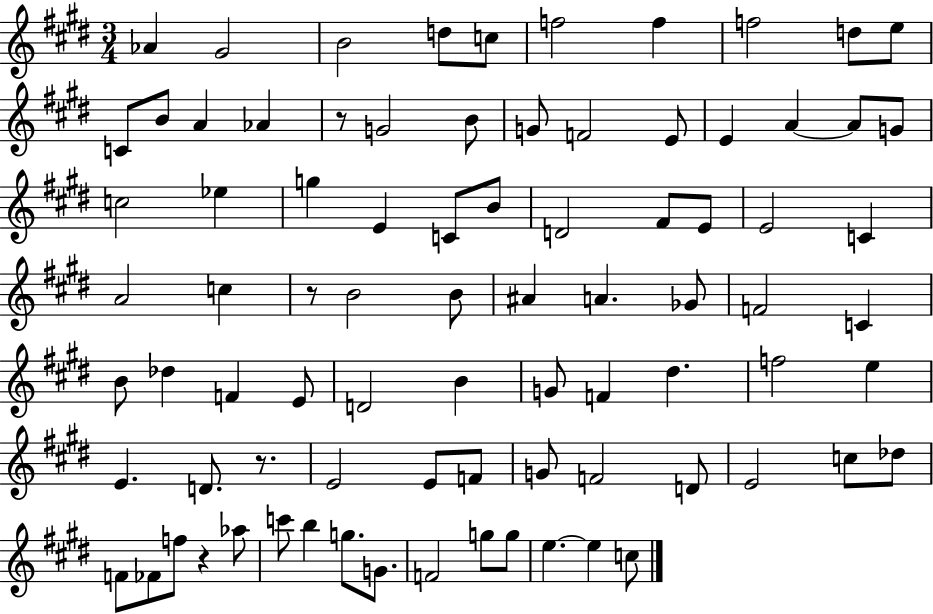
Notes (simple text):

Ab4/q G#4/h B4/h D5/e C5/e F5/h F5/q F5/h D5/e E5/e C4/e B4/e A4/q Ab4/q R/e G4/h B4/e G4/e F4/h E4/e E4/q A4/q A4/e G4/e C5/h Eb5/q G5/q E4/q C4/e B4/e D4/h F#4/e E4/e E4/h C4/q A4/h C5/q R/e B4/h B4/e A#4/q A4/q. Gb4/e F4/h C4/q B4/e Db5/q F4/q E4/e D4/h B4/q G4/e F4/q D#5/q. F5/h E5/q E4/q. D4/e. R/e. E4/h E4/e F4/e G4/e F4/h D4/e E4/h C5/e Db5/e F4/e Fb4/e F5/e R/q Ab5/e C6/e B5/q G5/e. G4/e. F4/h G5/e G5/e E5/q. E5/q C5/e